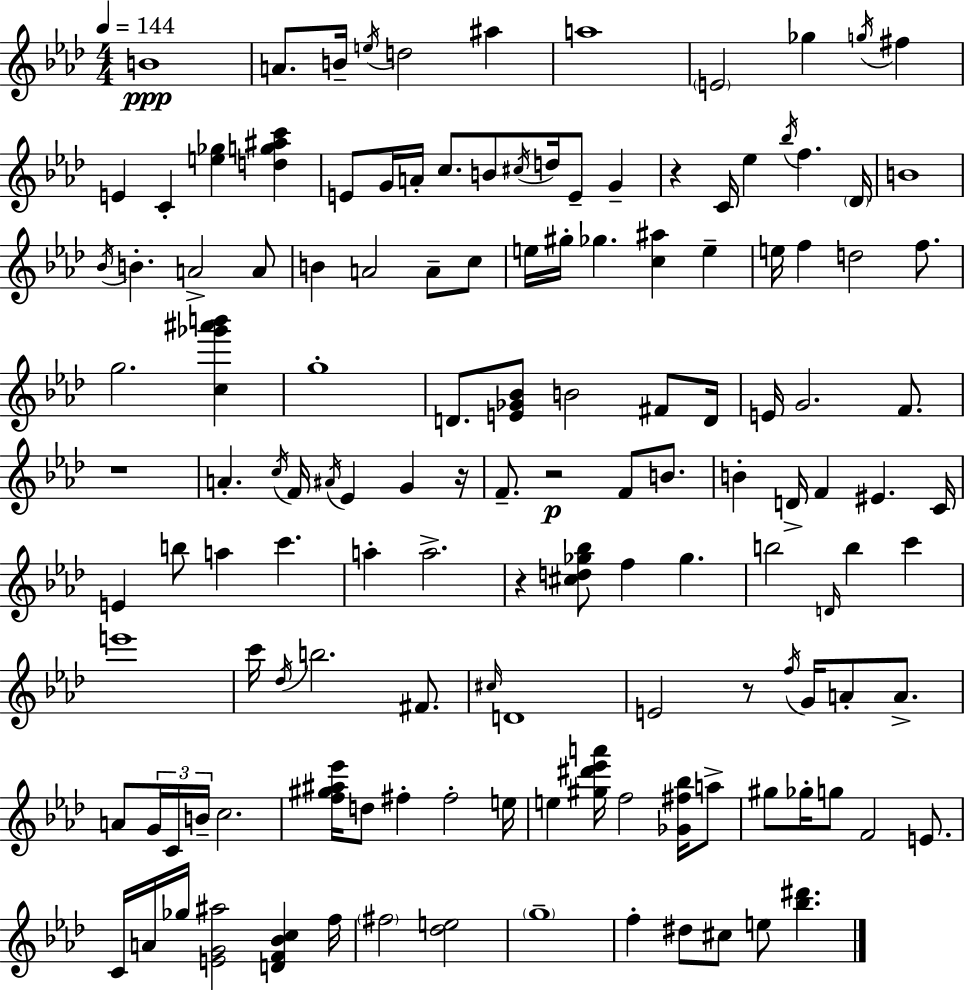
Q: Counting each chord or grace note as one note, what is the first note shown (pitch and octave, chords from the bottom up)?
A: B4